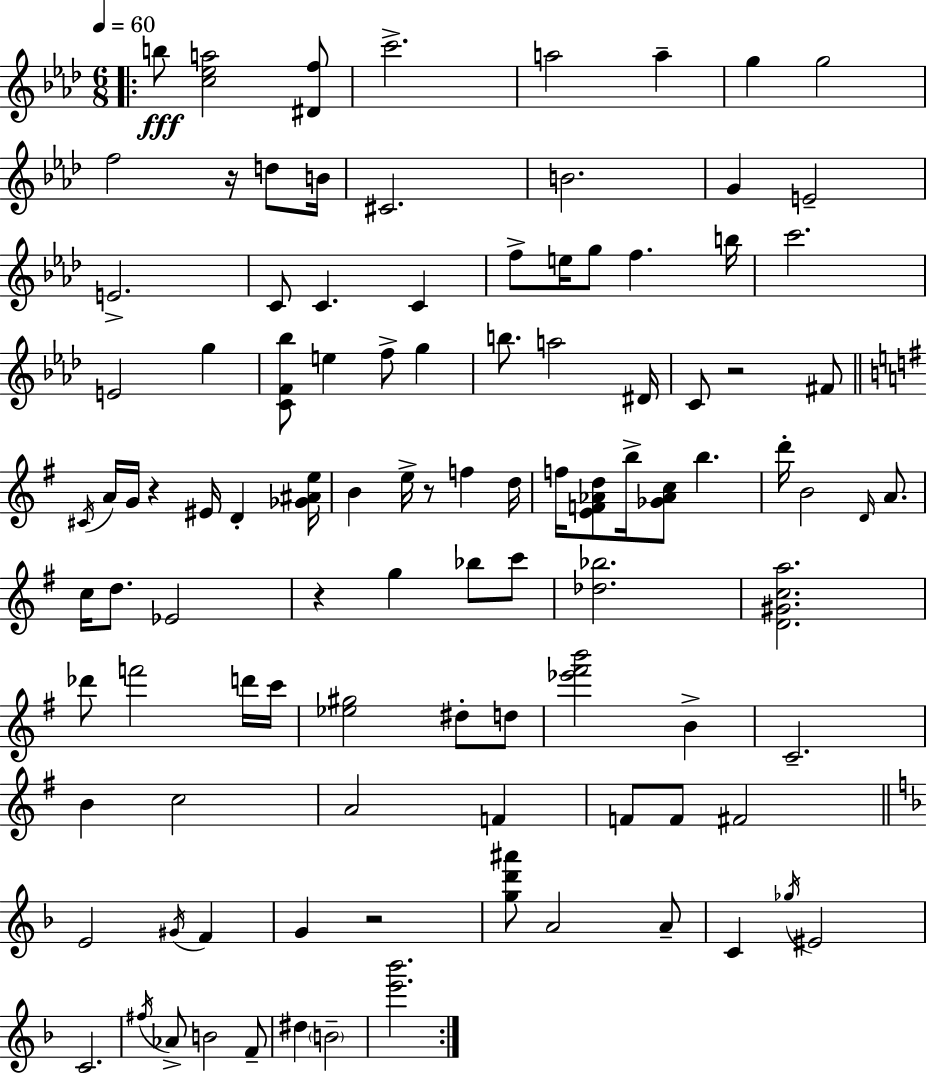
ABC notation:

X:1
T:
M:6/8
L:1/8
Q:1/4=60
K:Ab
|: !fff!=b [ce=a]4 [^Df] | !accent!c'6 | =a4 !tenuto!=a2 | g2 g4 |
f4 z/2 =d =B/2 | ^C6 | =B6 | G2 !tenuto!=E4 |
!accent!=E6 | C C3 C2 | !accent!f =e/2 g f3 =b/2 | c'6 |
=E4 g2 | [CFb] =e2 !accent!f g2 | =b3/2 =a4 ^D/2 | C z4 ^F ||
K:G
{/^C/2} A/2 G/2 z2 ^E/2 .D2 [_G^A=e]/2 | B2 !accent!e/2 z =f2 d/2 | =f/2 [E=F_Ad] !accent!b/2 [_G_Ac] b3 | .d'/2 B4 {D/2} A3/2 |
c/2 d3/2 _E4 | z2 g2 _b c' | [_d_b]6 | [D^Gca]6 |
_d' =f'4 =d'/2 c'/2 | [_e^g]4 .^d =d | [_e'f'b']4 !accent!B2 | !tenuto!C6 |
B2 c4 | A4 =F2 | =F =F ^F4 ||
K:F
E4 {/^G/2} F2 | G2 z4 | [gd'^a'] =A4 !tenuto!=A | C2 {/_g/2} ^E4 |
C6 | {/^f/2} !accent!_A =B4 !tenuto!=F | ^d2 !tenuto!=B4 | [e'b']6 :|